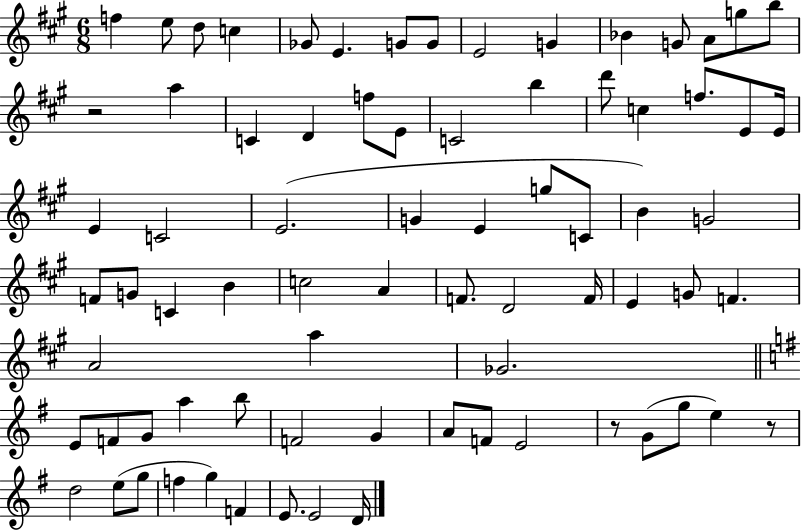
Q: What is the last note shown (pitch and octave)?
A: D4